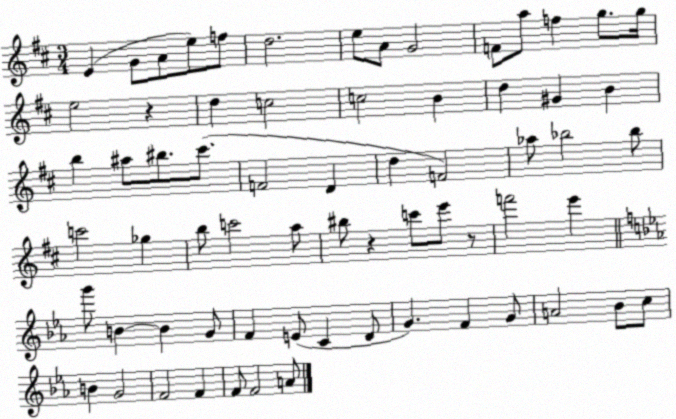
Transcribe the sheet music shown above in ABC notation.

X:1
T:
M:3/4
L:1/8
K:D
(E2 G A e) =f | d6 | e A G4 | =F a =f2 g3/2 g/2 |
e4 z2 | d2 =c4 | =c4 B2 | d2 ^G2 B2 |
b2 ^a ^b3/2 (c'3/2 | =F4 D2 | d2 =F4) | _a _b4 _b |
=c'4 _g2 | b =c'4 a | ^b z2 =c' e' z | =f'4 e'2 ||
K:Eb
g' =B2- =B2 G | F2 (=E C2 D | G3) F2 G | =A4 B c |
=B2 G4 | F4 F2 | F F4 =A |]